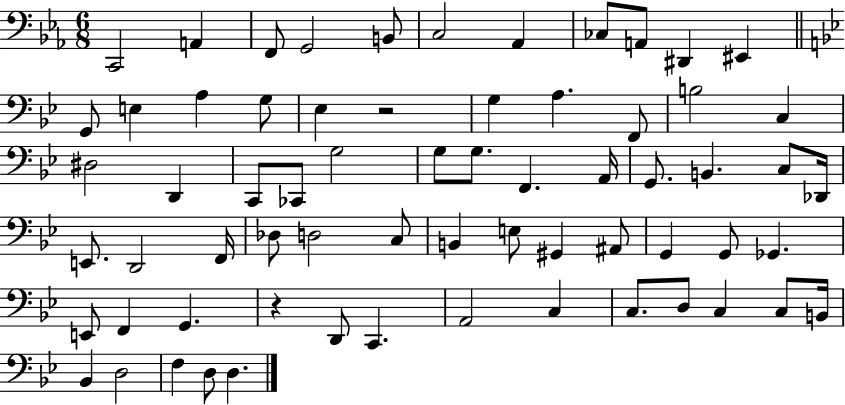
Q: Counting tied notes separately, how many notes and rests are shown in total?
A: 66